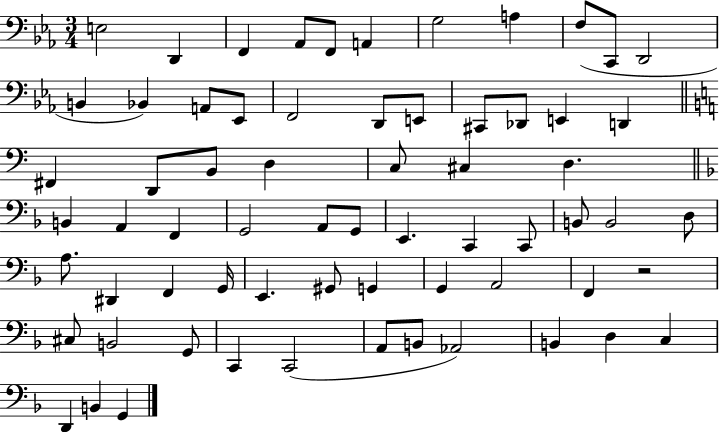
E3/h D2/q F2/q Ab2/e F2/e A2/q G3/h A3/q F3/e C2/e D2/h B2/q Bb2/q A2/e Eb2/e F2/h D2/e E2/e C#2/e Db2/e E2/q D2/q F#2/q D2/e B2/e D3/q C3/e C#3/q D3/q. B2/q A2/q F2/q G2/h A2/e G2/e E2/q. C2/q C2/e B2/e B2/h D3/e A3/e. D#2/q F2/q G2/s E2/q. G#2/e G2/q G2/q A2/h F2/q R/h C#3/e B2/h G2/e C2/q C2/h A2/e B2/e Ab2/h B2/q D3/q C3/q D2/q B2/q G2/q